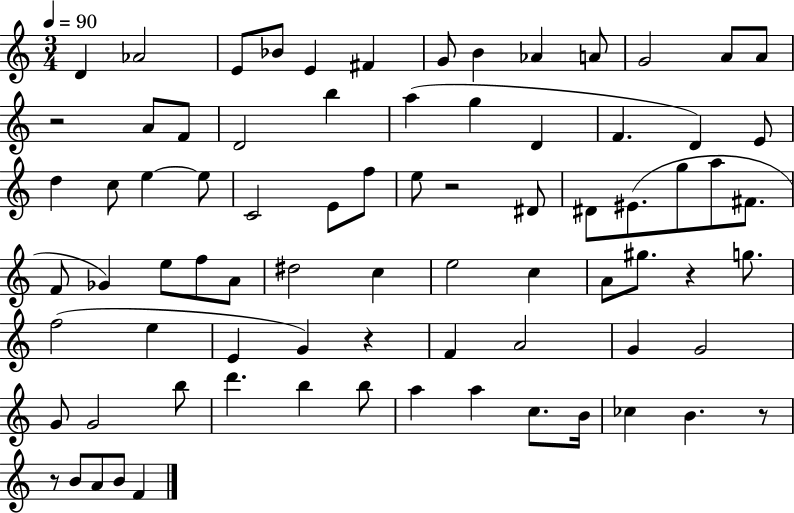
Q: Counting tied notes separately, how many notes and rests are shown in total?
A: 79